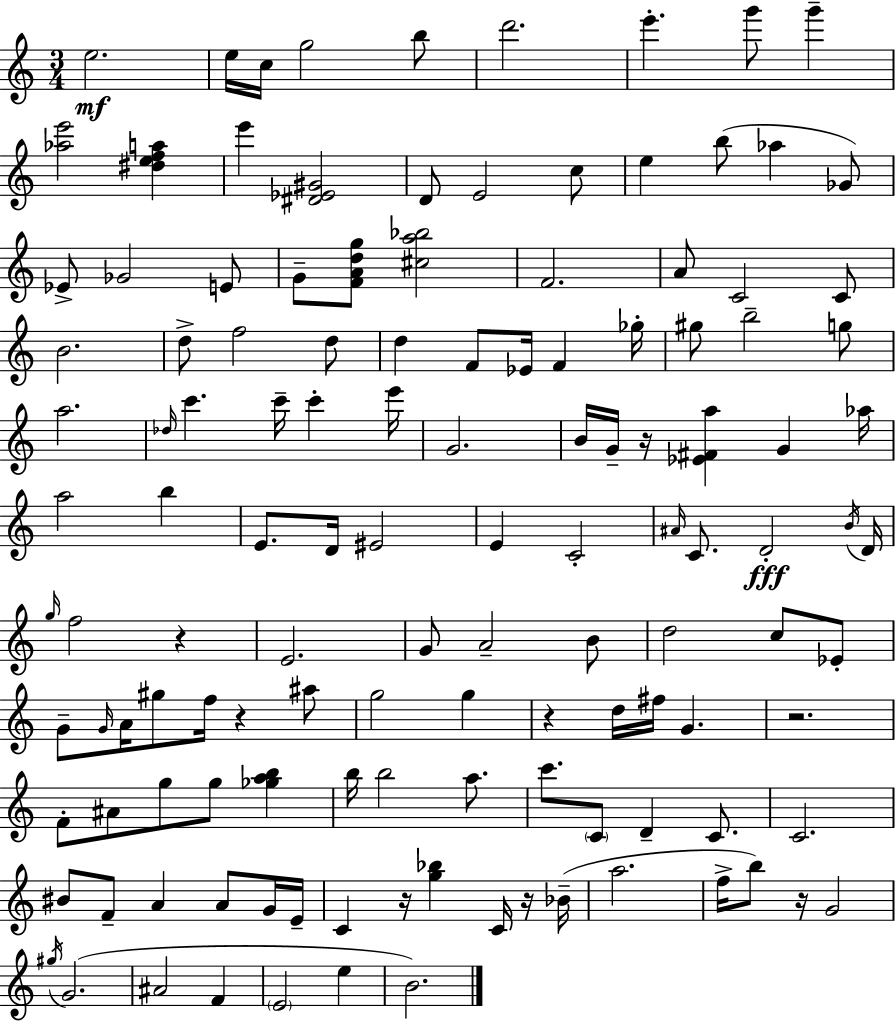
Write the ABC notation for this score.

X:1
T:
M:3/4
L:1/8
K:Am
!mf!e6 | e/2 c/2 g4 b | d'6 | .e'3 g' !tenuto!g'2 |
[_ae']4 [^def=a]2 | e'2 [^D_E^G]4 | D E4 c | e2 (b _a2 _G) |
!accent!_E _G4 =E | !tenuto!G [FAdg] [^ca_b]4 | F6 | A C4 C |
B6 | !accent!d f4 d | d2 F _E/2 F2 ._g/2 | ^g !tenuto!b4 =g |
a6 | {_d/2} c'3 !tenuto!c'/2 .c'2 e'/2 | G6 | B/2 !tenuto!G/2 z/2 [_E^Fa]2 G2 _a/2 |
a4 b2 | E3/2 D/2 ^E4 | E2 .C4 | {^A/2} C3/2 !fff!.D4 {/B/2} D/2 |
{g/2} f4 z2 | E6 | G !tenuto!A4 B | d4 c ._E |
!tenuto!G {G/2} A/2 ^g f/2 z2 ^a | g4 g2 | z2 d/2 ^f/2 G3 | z6 |
.F ^A g g [_g=ab]2 | b/2 b4 a3/2 | c'3/2 C !tenuto!D2 C3/2 | C6 |
^B !tenuto!F A2 A G/2 !tenuto!E/2 | C2 z/2 [g_b]2 C/2 z/2 (!tenuto!_B/2 | a6 | !accent!f/2 b) z/2 G4 |
{/^g/2} (=G6 | ^A4 F2 | E4 e2 | B6) |]